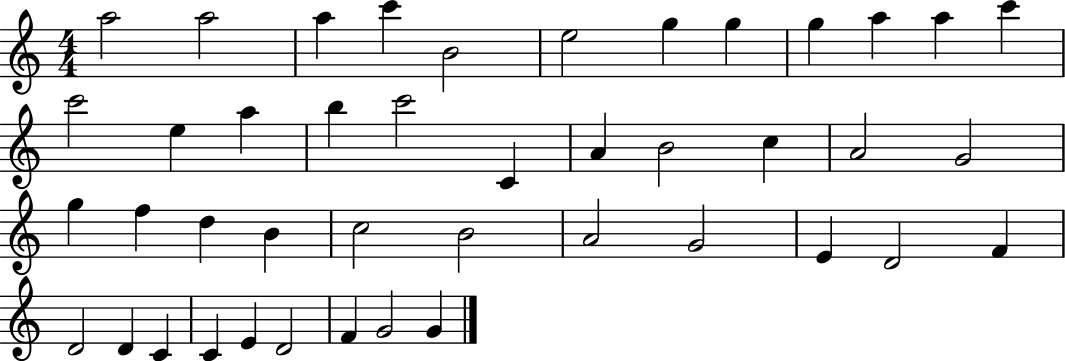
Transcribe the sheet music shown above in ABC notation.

X:1
T:
M:4/4
L:1/8
K:C
a4 a4 | a2 c'2 B4 | e4 g2 g2 | g2 a2 a2 c'2 |
c'4 e2 a2 | b2 c'4 C2 | A2 B4 c2 | A4 G4 |
g2 f2 d2 B2 | c4 B4 | A4 G4 | E2 D4 F2 |
D4 D2 C2 | C2 E2 D4 | F2 G4 G2 |]